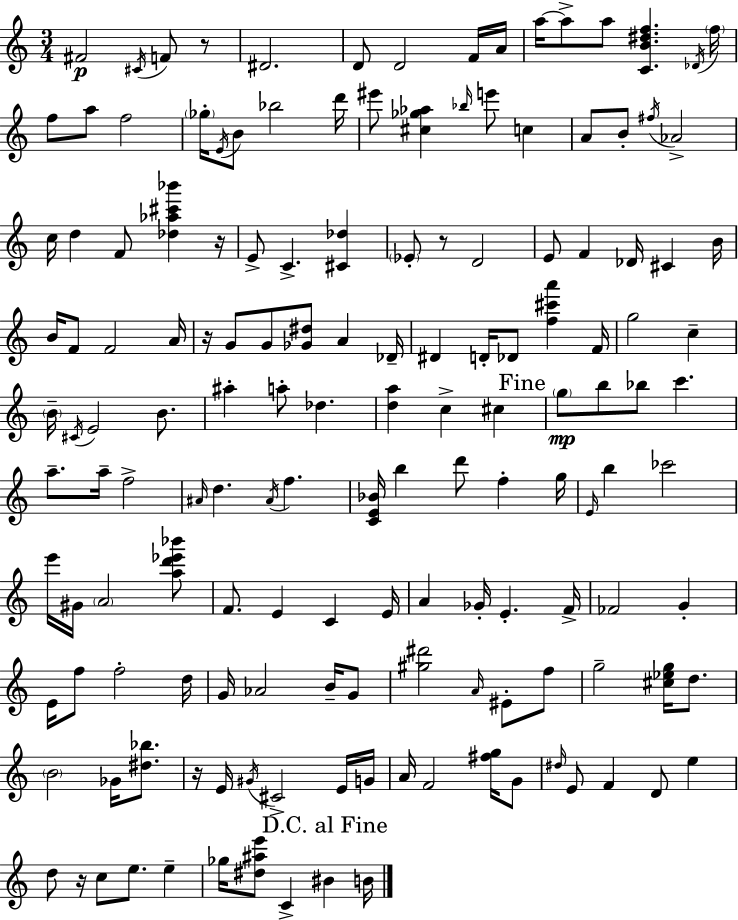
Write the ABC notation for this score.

X:1
T:
M:3/4
L:1/8
K:C
!p!^F4 {/^C/2} =F z | ^D6 | D D4 F/2 A/2 | a/2- !accent!a a [CB^df]3 {/_D/2} f/2 |
f a f4 | ._g/2 {/E/2} B _b4 d'/2 | ^e' [^c_g_a]2 {_b/2} =e' =c2 | A .B {/^f/2} !accent!_A4 |
c/2 d2 F [_d_a^c'_b']2 z/2 | !accent!E !accent!C3 [^C_d]2 | ._E z D4 | E F2 _D/2 ^C2 B/2 |
B/2 F F4 A/2 | z/2 G G [_G^d] A2 !tenuto!_D/2 | ^D2 .=D/2 _D [f^c'a']2 F/2 | g4 !tenuto!c2 |
!tenuto!B/2 {/^C/2} E4 B3/2 | .^a2 .=a _d3 | [da]2 !accent!c2 ^c2 "^Fine"| !mp!g b _b c'3 |
!tenuto!a3/2 !tenuto!a/2 !accent!f4 | {^A/2} d3 {/^A/2} f3 | [CE_B]/2 =b2 d' .f2 g/2 | {E/2} b2 _c'4 |
e'/2 ^G/2 A4 [ad'_e'_b'] | F3/2 E2 C2 E/2 | A2 ._G/2 .E3 !accent!F/2 | _F4 .G2 |
E/2 f .f4 d/2 | G/2 _A4 !tenuto!B/2 G | [^g^d']4 {A/2} .^E f | !tenuto!g4 [^c_eg]/2 d3/2 |
B4 _G/2 [^d_b]3/2 | z/2 E/2 {/^G/2} !accent!^C4 E/2 =G/2 | A/2 F4 [^fg]/2 G | {^d/2} E F2 =D e2 |
d z/2 c e3/2 !tenuto!e2 | _g/2 [^d^ae'] !accent!C2 ^B2 =B/2 "^D.C. al Fine"|]